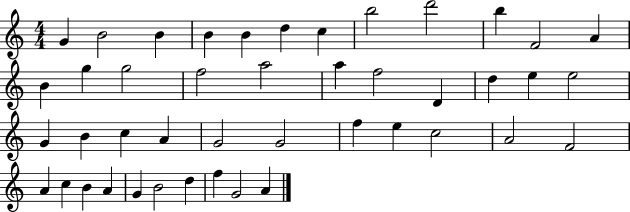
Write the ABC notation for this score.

X:1
T:
M:4/4
L:1/8
K:C
G2 B4 B2 | B2 B2 d2 c2 | b4 d'4 | b2 F4 A2 |
B2 g2 g4 | f4 a4 | a2 f4 D2 | d2 e2 e4 |
G2 B2 c2 A2 | G4 G4 | f2 e2 c4 | A4 F4 |
A2 c2 B2 A2 | G2 B4 d2 | f2 G4 A2 |]